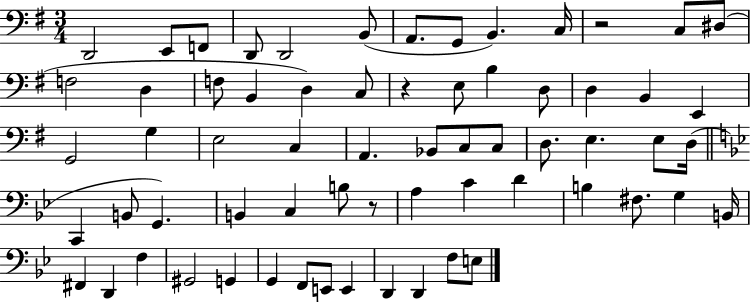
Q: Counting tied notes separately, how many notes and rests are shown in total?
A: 65